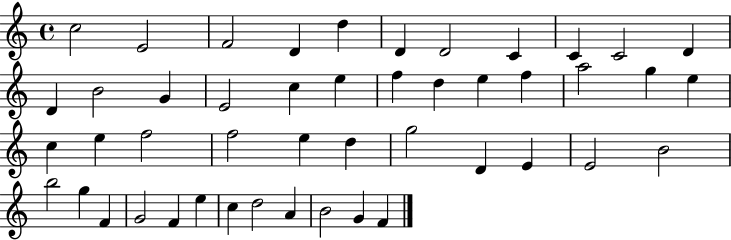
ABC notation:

X:1
T:
M:C
L:1/8
K:C
c4 E4 | F4 D2 d2 | D2 D4 C2 | C2 C4 D2 |
D2 B4 G2 | E4 c2 e2 | f2 d2 e2 f2 | a4 g2 e2 |
c2 e2 f4 | f4 e2 d2 | g4 D2 E2 | E4 B4 |
b4 g2 F2 | G4 F2 e2 | c2 d4 A2 | B4 G2 F2 |]